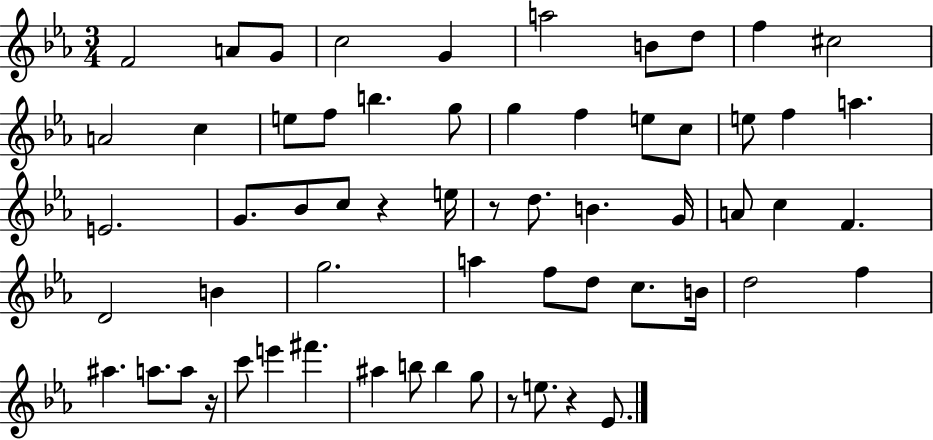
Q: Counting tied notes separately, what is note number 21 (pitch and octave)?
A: E5